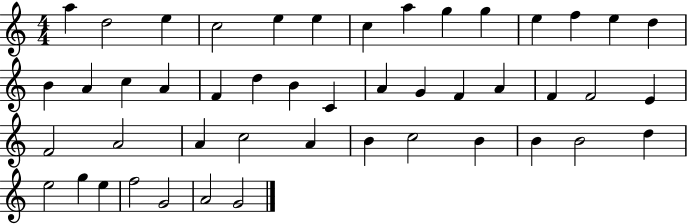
A5/q D5/h E5/q C5/h E5/q E5/q C5/q A5/q G5/q G5/q E5/q F5/q E5/q D5/q B4/q A4/q C5/q A4/q F4/q D5/q B4/q C4/q A4/q G4/q F4/q A4/q F4/q F4/h E4/q F4/h A4/h A4/q C5/h A4/q B4/q C5/h B4/q B4/q B4/h D5/q E5/h G5/q E5/q F5/h G4/h A4/h G4/h